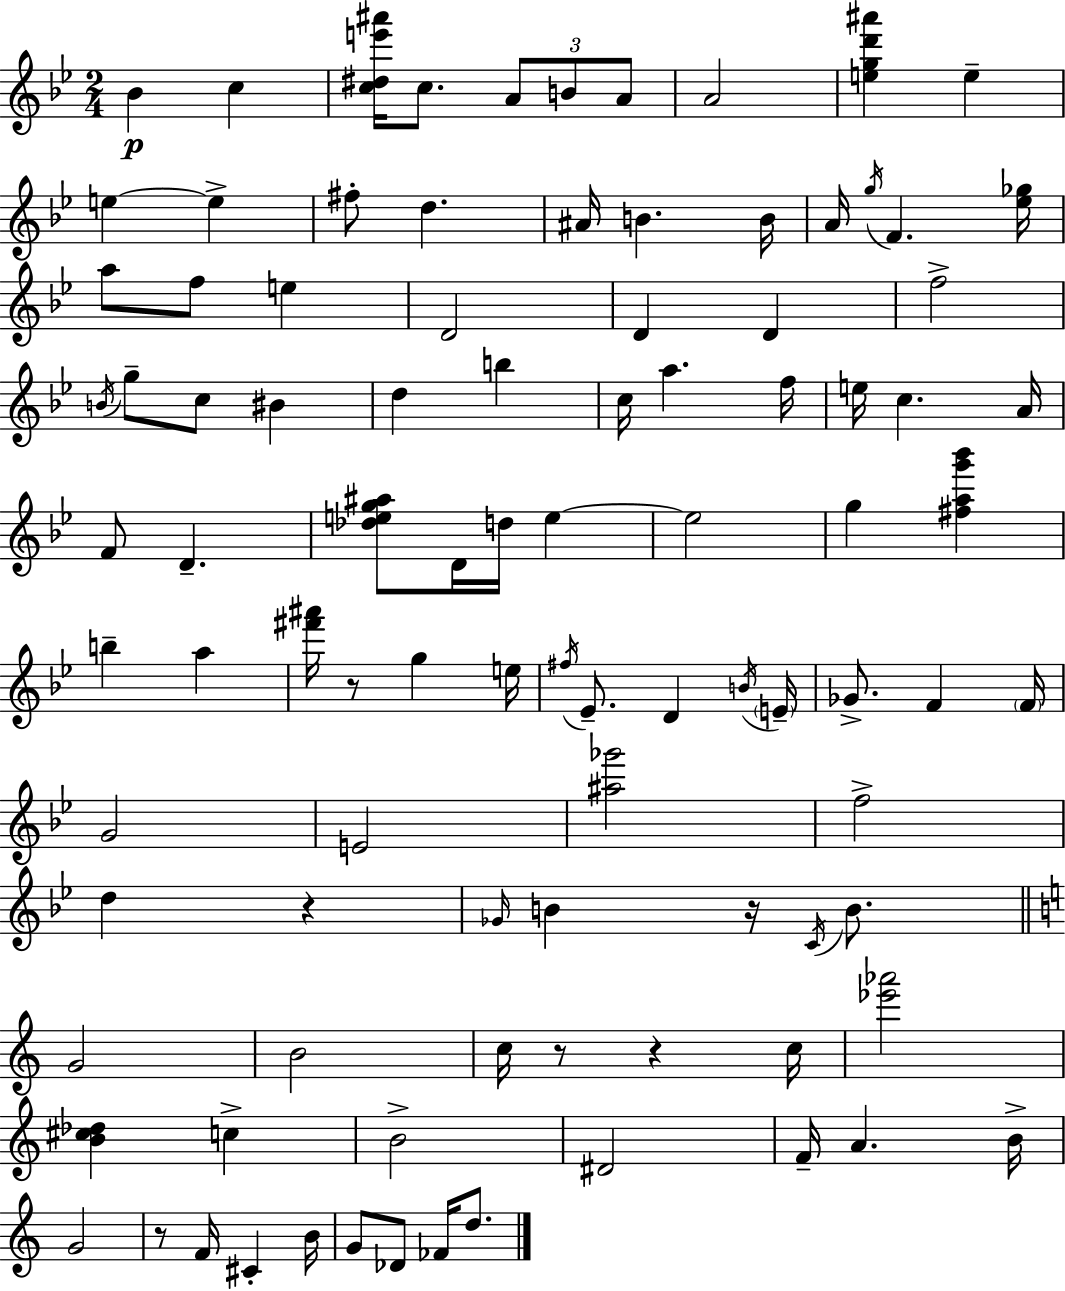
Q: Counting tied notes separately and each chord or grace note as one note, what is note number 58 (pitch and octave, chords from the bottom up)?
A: B4